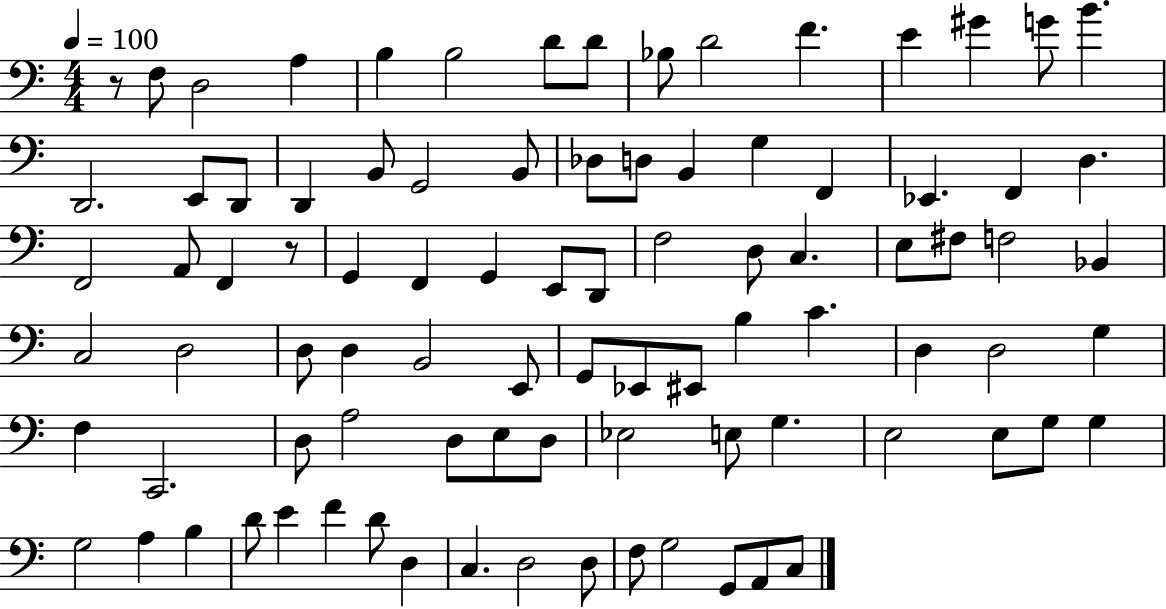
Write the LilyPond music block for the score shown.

{
  \clef bass
  \numericTimeSignature
  \time 4/4
  \key c \major
  \tempo 4 = 100
  r8 f8 d2 a4 | b4 b2 d'8 d'8 | bes8 d'2 f'4. | e'4 gis'4 g'8 b'4. | \break d,2. e,8 d,8 | d,4 b,8 g,2 b,8 | des8 d8 b,4 g4 f,4 | ees,4. f,4 d4. | \break f,2 a,8 f,4 r8 | g,4 f,4 g,4 e,8 d,8 | f2 d8 c4. | e8 fis8 f2 bes,4 | \break c2 d2 | d8 d4 b,2 e,8 | g,8 ees,8 eis,8 b4 c'4. | d4 d2 g4 | \break f4 c,2. | d8 a2 d8 e8 d8 | ees2 e8 g4. | e2 e8 g8 g4 | \break g2 a4 b4 | d'8 e'4 f'4 d'8 d4 | c4. d2 d8 | f8 g2 g,8 a,8 c8 | \break \bar "|."
}